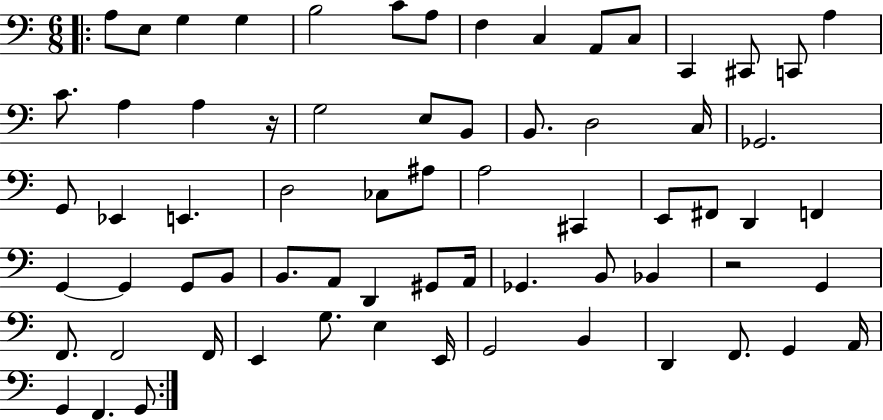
X:1
T:
M:6/8
L:1/8
K:C clef=bass
|: A, E, G,2 G,2 | B,4 C A, | F,2 C,2 A,, C, | C,,2 ^C,, =C,, A,2 |
C3/2 A,2 A,2 z/2 | G,4 E, B,, | B,,3/2 D,4 C,/2 | _G,,6 |
G,, _E,,2 =E,,3 | D,4 _C, ^A, | A,4 ^C,,2 | E,, ^F,, D,,2 =F,,2 |
G,,2- G,,2 G,, B,, | B,,3/2 A,, D,,2 ^G,, A,,/2 | _G,,3 B,, _B,,2 | z4 G,,2 |
F,,3/2 F,,4 F,,/2 | E,,2 G,3/2 E,2 E,,/2 | G,,4 B,,2 | D,,2 F,,3/2 G,,2 A,,/2 |
G,,2 F,,3 G,, :|